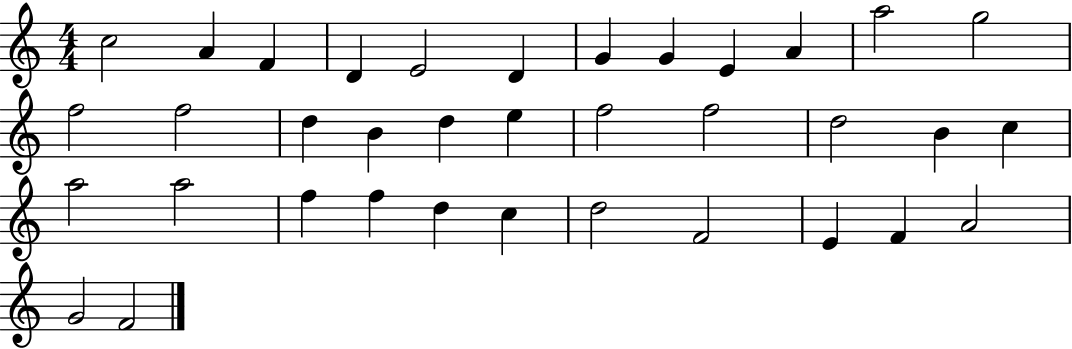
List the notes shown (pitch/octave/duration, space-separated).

C5/h A4/q F4/q D4/q E4/h D4/q G4/q G4/q E4/q A4/q A5/h G5/h F5/h F5/h D5/q B4/q D5/q E5/q F5/h F5/h D5/h B4/q C5/q A5/h A5/h F5/q F5/q D5/q C5/q D5/h F4/h E4/q F4/q A4/h G4/h F4/h